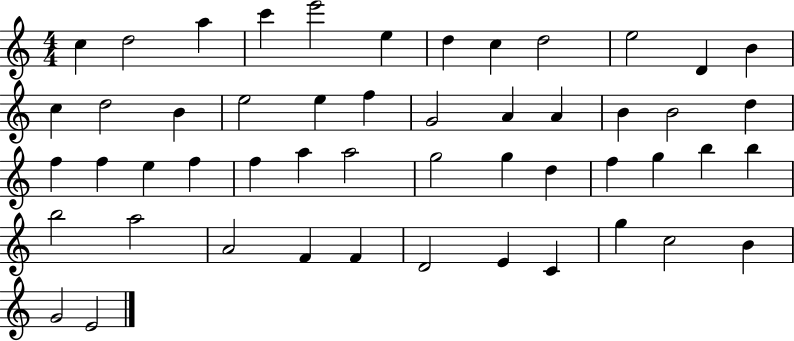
X:1
T:
M:4/4
L:1/8
K:C
c2 d4 a2 | c'2 e'4 e2 | d2 c2 d4 | e4 D2 B2 |
c2 d4 B2 | e4 e2 f2 | G4 A2 A2 | B2 B4 d2 |
f2 f2 e2 f2 | f2 a2 a4 | g4 g2 d2 | f2 g2 b2 b2 |
b4 a4 | A4 F2 F2 | D4 E2 C2 | g2 c4 B2 |
G4 E4 |]